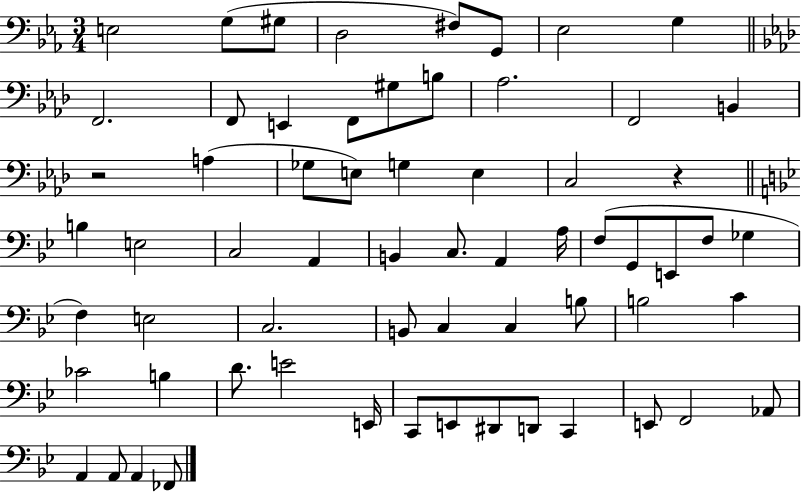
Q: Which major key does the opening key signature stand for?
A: Eb major